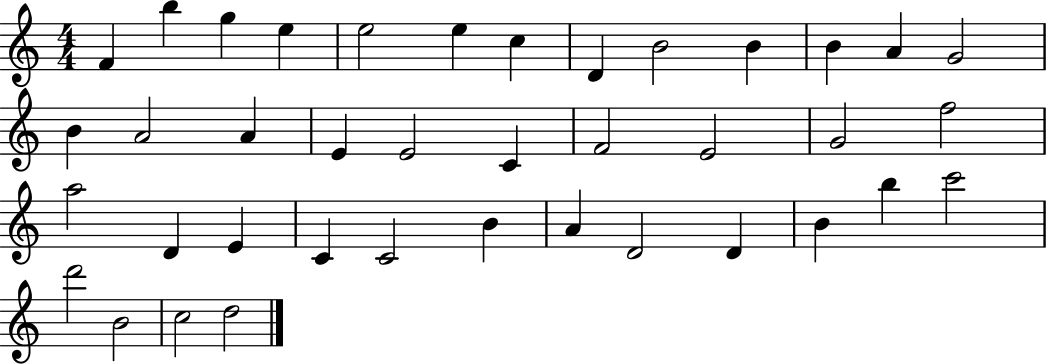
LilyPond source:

{
  \clef treble
  \numericTimeSignature
  \time 4/4
  \key c \major
  f'4 b''4 g''4 e''4 | e''2 e''4 c''4 | d'4 b'2 b'4 | b'4 a'4 g'2 | \break b'4 a'2 a'4 | e'4 e'2 c'4 | f'2 e'2 | g'2 f''2 | \break a''2 d'4 e'4 | c'4 c'2 b'4 | a'4 d'2 d'4 | b'4 b''4 c'''2 | \break d'''2 b'2 | c''2 d''2 | \bar "|."
}